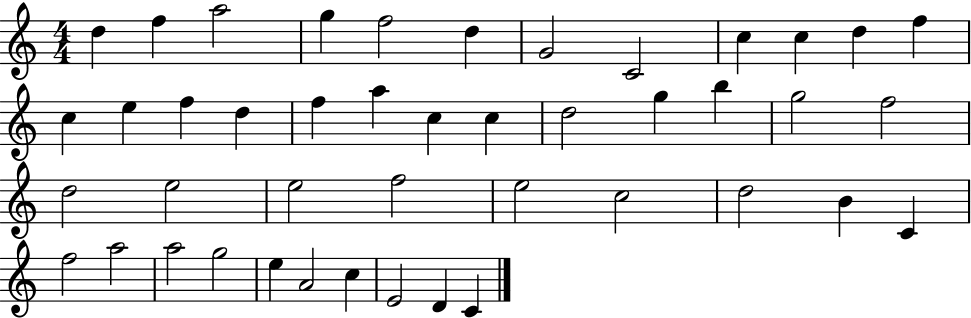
D5/q F5/q A5/h G5/q F5/h D5/q G4/h C4/h C5/q C5/q D5/q F5/q C5/q E5/q F5/q D5/q F5/q A5/q C5/q C5/q D5/h G5/q B5/q G5/h F5/h D5/h E5/h E5/h F5/h E5/h C5/h D5/h B4/q C4/q F5/h A5/h A5/h G5/h E5/q A4/h C5/q E4/h D4/q C4/q